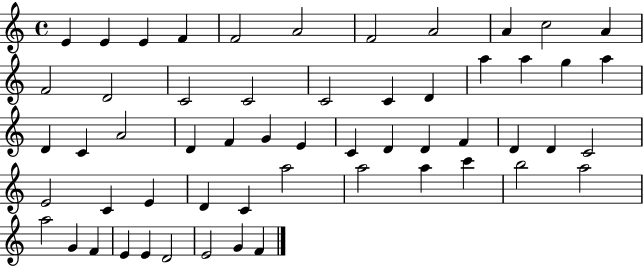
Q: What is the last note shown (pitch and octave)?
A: F4